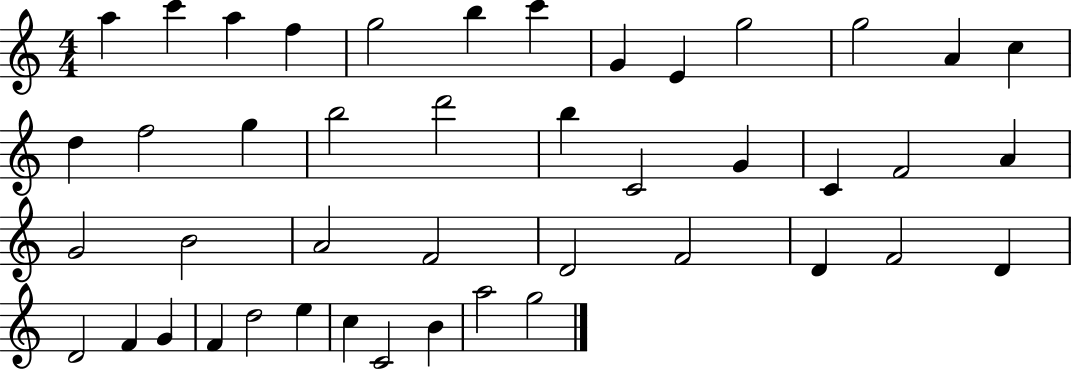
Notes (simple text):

A5/q C6/q A5/q F5/q G5/h B5/q C6/q G4/q E4/q G5/h G5/h A4/q C5/q D5/q F5/h G5/q B5/h D6/h B5/q C4/h G4/q C4/q F4/h A4/q G4/h B4/h A4/h F4/h D4/h F4/h D4/q F4/h D4/q D4/h F4/q G4/q F4/q D5/h E5/q C5/q C4/h B4/q A5/h G5/h